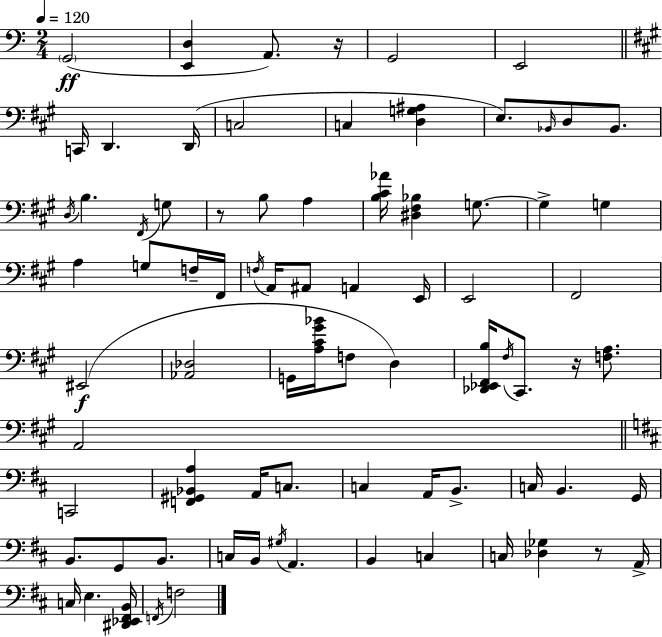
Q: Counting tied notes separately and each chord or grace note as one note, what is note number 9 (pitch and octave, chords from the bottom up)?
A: C3